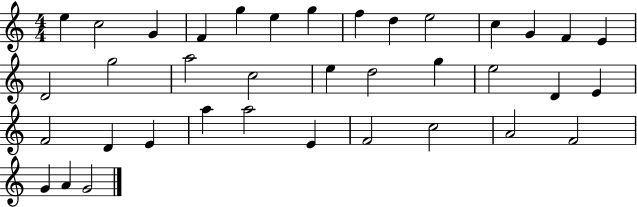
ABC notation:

X:1
T:
M:4/4
L:1/8
K:C
e2 c4 G2 | F2 g2 e2 g2 | f2 d2 e4 | c2 G2 F2 E2 |
D4 g4 | a4 c4 | e2 d4 g2 | e4 D2 E2 |
F4 D2 E2 | a2 a4 E2 | F4 c4 | A4 F4 |
G2 A2 G4 |]